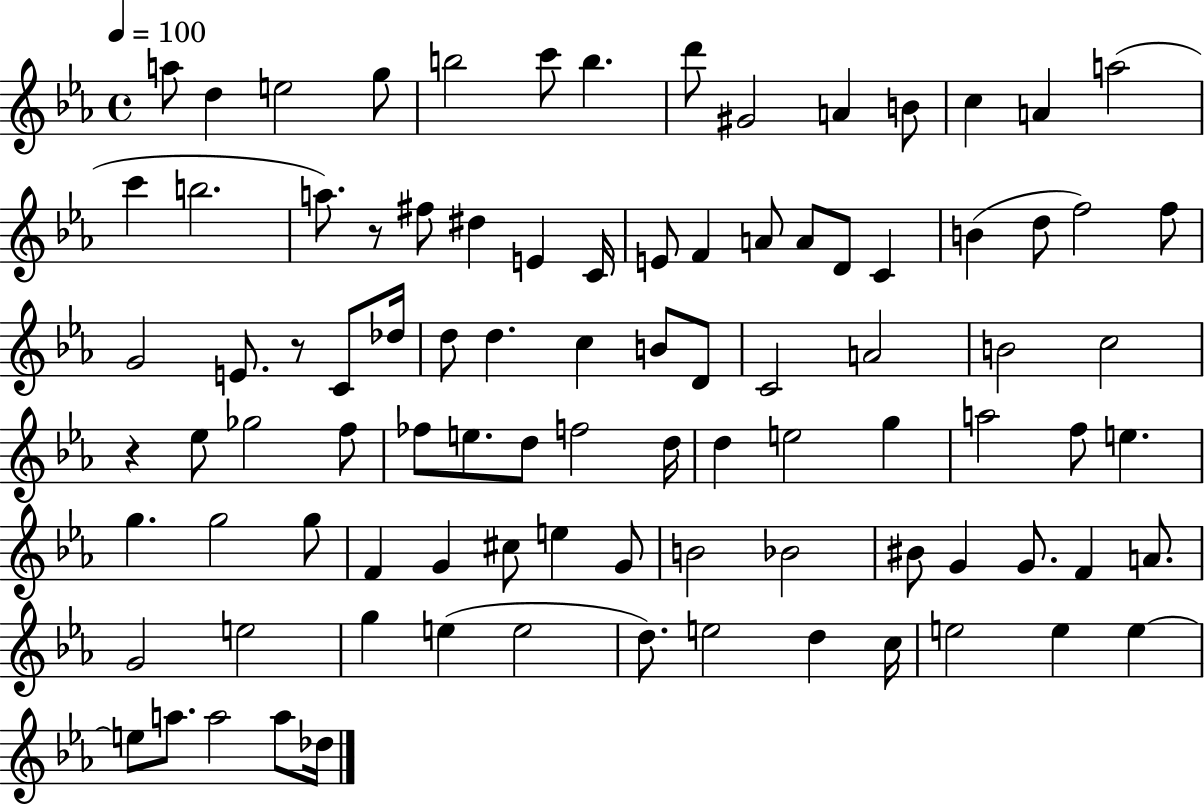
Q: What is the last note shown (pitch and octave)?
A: Db5